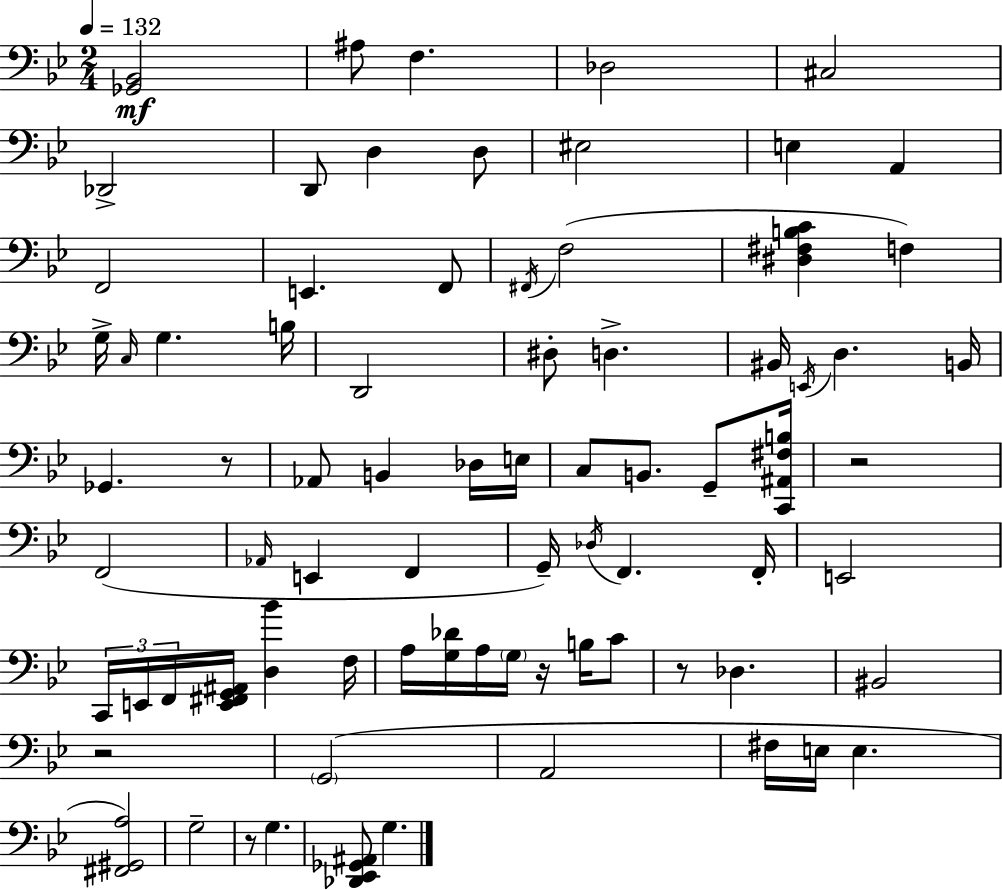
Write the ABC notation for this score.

X:1
T:
M:2/4
L:1/8
Q:1/4=132
K:Gm clef=bass
!mf![_G,,B,,]4 | ^A, F,3 | _D,4 | ^C,4 |
!accent!_D,,4 | D,, D,2 D, | ^E,4 | =E,2 A,,2 |
F,,4 | =E,,3 F,, | {/^F,,/2} (=F,4 | [^D,^F,=B,C]2 =F,2) |
!accent!G,/2 {C,/2} G,3 =B,/2 | D,,4 | .^D, !accent!=D,3 | ^B,,/2 {/=E,,/2} D,3 =B,,/2 |
_G,,3 z | _A,, =B,,2 _D,/2 =E,/2 | C, =B,,3/2 !tenuto!G,, [C,,^A,,^F,=B,]/2 | z4 |
(F,,4 | {_A,,/2} =E,,2 F,,2 | !tenuto!G,,/2) {/_D,/2} F,,3 .F,,/2 | =E,,4 |
(3C,,/2 =E,,/2 F,,/2 [=E,,^F,,G,,^A,,]/2 [D,B]2 =F,/2 | A,/2 [G,_D]/2 A,/2 G,/2 z/2 =B,/2 C | z _D,3 | ^B,,4 |
z4 | (G,,4 | A,,4 | ^F,/2 =E,/2 =E,3 |
[^F,,^G,,A,]4) | !tenuto!G,4 | z G,3 | [_D,,E,,_G,,^A,,] =G,3 |]